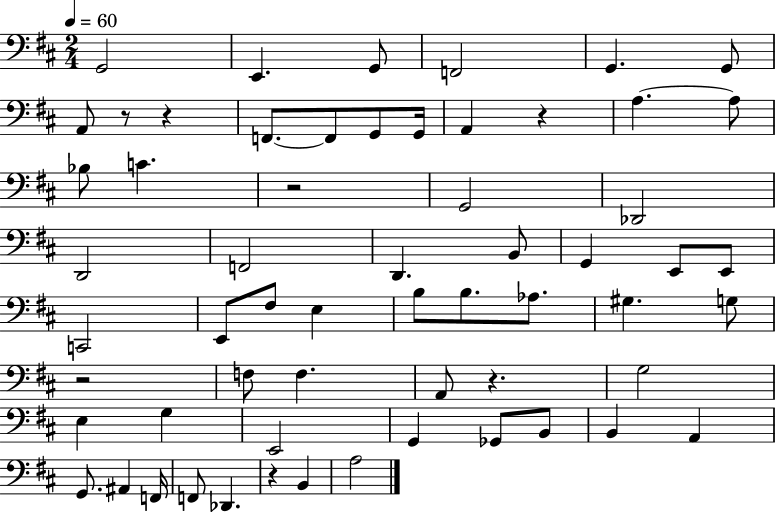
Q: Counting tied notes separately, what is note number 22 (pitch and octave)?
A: B2